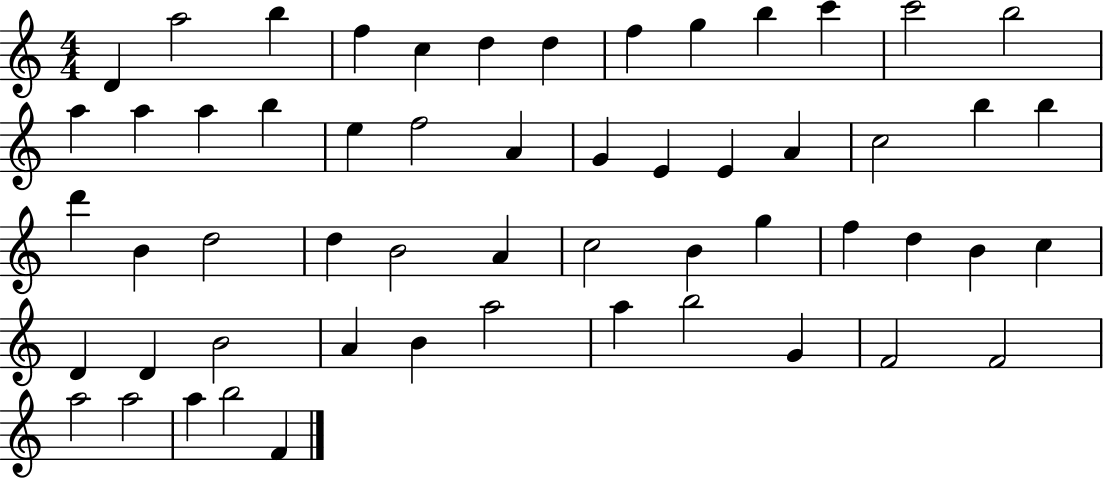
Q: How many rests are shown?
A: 0